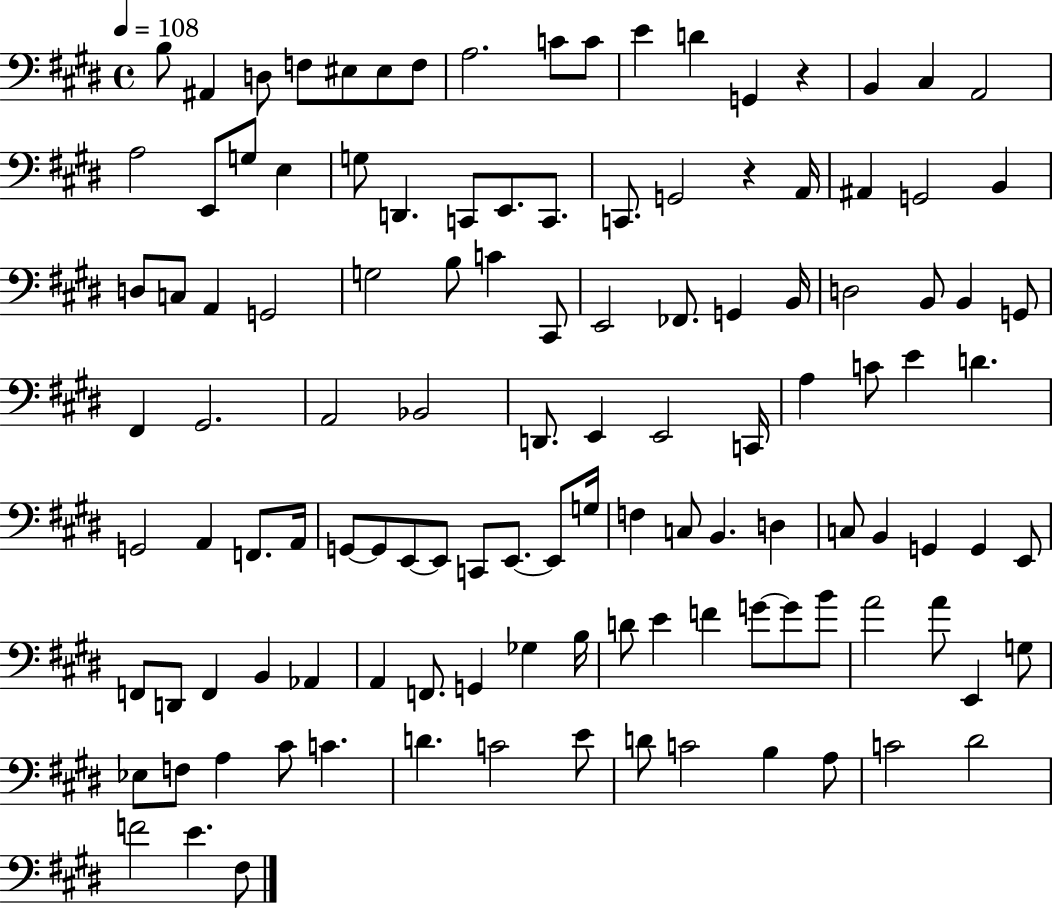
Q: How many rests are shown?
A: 2